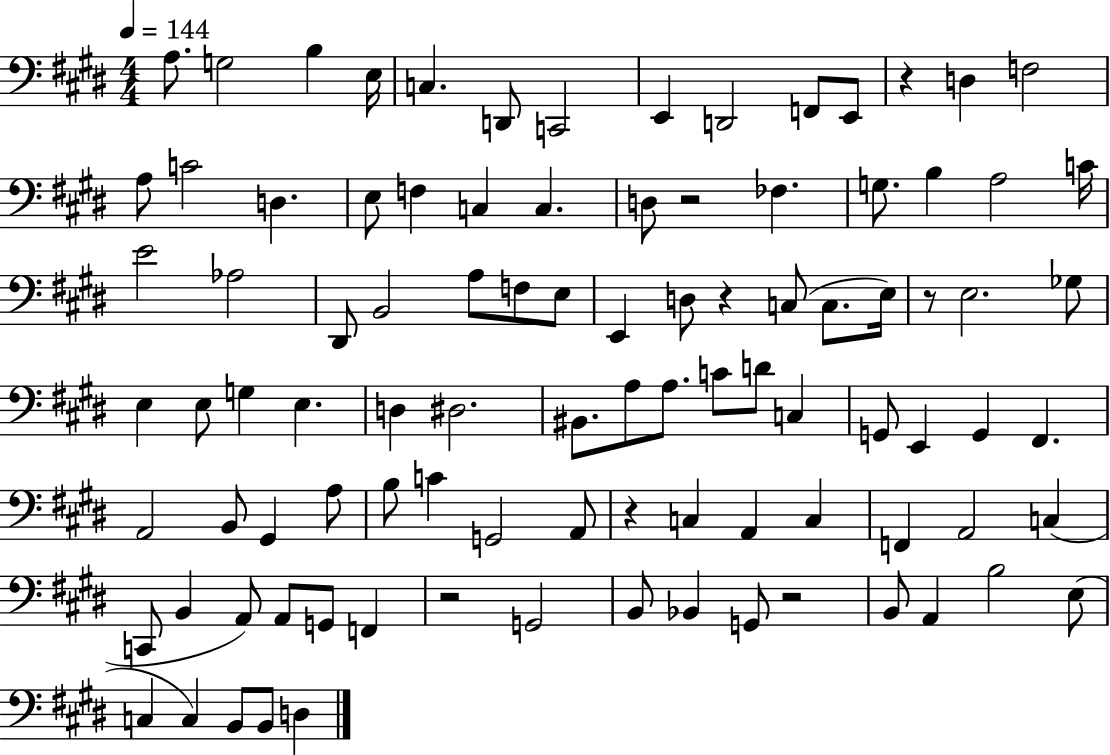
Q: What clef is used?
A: bass